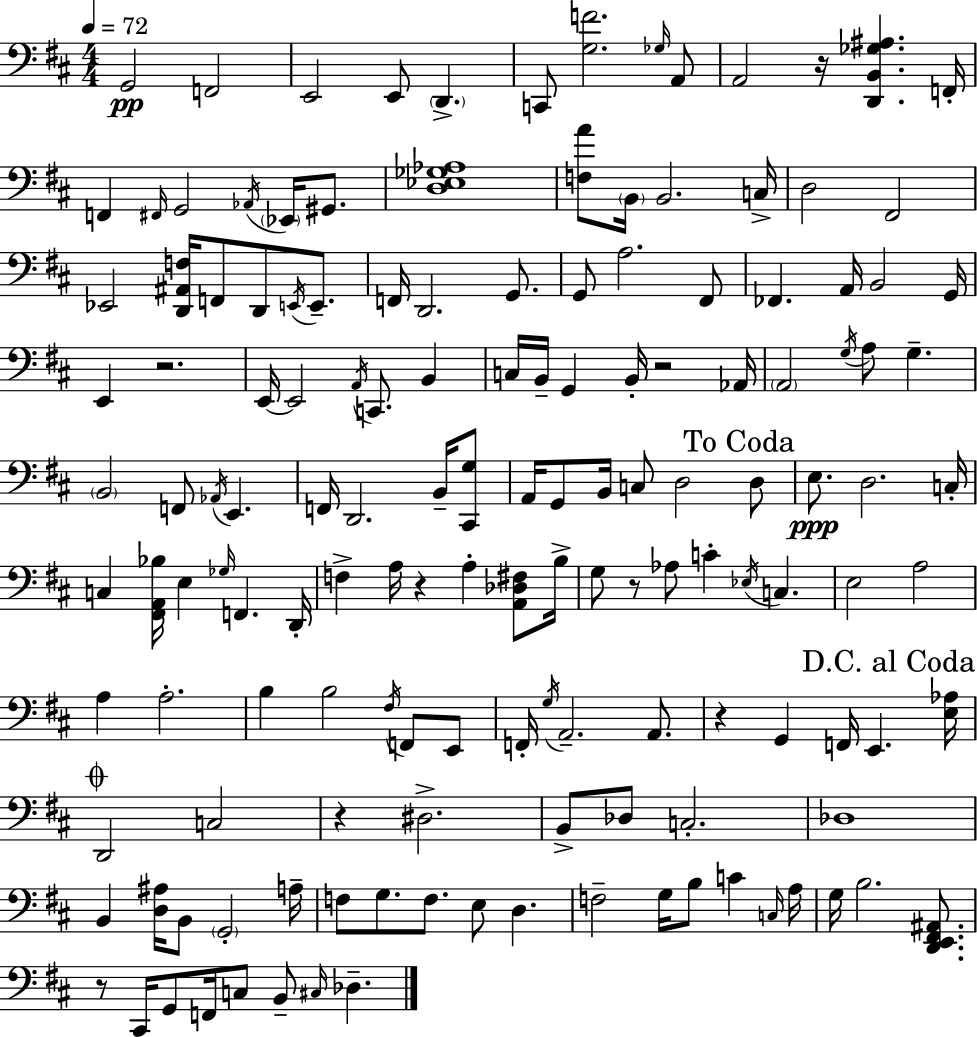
X:1
T:
M:4/4
L:1/8
Q:1/4=72
K:D clef=bass
!pp!G,,4 =F,,4 | E,,4 E,, !accent!D,,3 | =C,, [G,=F]6 {_G,/2} A,, | A,,4 z/2 [D,,B,,_G,^A,]3 .=F,,/2 |
=F,,2 {^F,,/2} G,,4 {/_A,,/2} _E,,/2 ^G,,3/2 | [D,_E,_G,_A,]8 | [=F,A] B,,/2 B,,6 !accent!=C,/2 | D,4 F,,4 |
_E,,4 [D,,^A,,=F,]/2 =F,, D,, {/=E,,/2} !tenuto!=E,,3/2 | =F,,/2 D,,6 G,,3/2 | G,, A,6 F,, | _F,,3 A,,/2 B,,4 G,,/2 |
E,,2 z6 | E,,/2- E,,4 {/A,,/2} =C,,3/2 B,,2 | =C,/2 !tenuto!B,,/2 G,,2 .B,,/2 z4 _A,,/2 | A,,4 {/G,/2} A, !tenuto!G,3 |
B,,4 =F,, {/_A,,/2} E,,3 | =F,,/2 D,,6 !tenuto!B,,/2 [C,,G,] | A,,/2 G,, B,,/2 =C, D,4 D, "^To Coda"| !ppp!E,3/2 D,6 .=C,/2 |
=C,2 [F,,A,,_B,]/2 E,2 {_G,/2} =F,,3 .D,,/2 | !accent!=F,2 A,/2 z2 .A,2 [A,,_D,^F,] !accent!B,/2 | G, z _A, .=C2 {/_E,/2} =C,3 | E,4 A,4 |
A,2 .A,6 | B,2 B,4 {/F,/2} =F,, E,, | .=F,,/2 {/G,/2} !tenuto!A,,6 A,,3/2 | z2 G,,2 =F,,/2 E,,3 [E,_A,]/2 "^D.C. al Coda"|
!coda!D,,4 =C,4 | z2 !accent!^D,6 | !accent!B,, _D, .=C,6 | _D,8 |
B,,2 [D,^A,]/2 B,, .G,,4 !tenuto!=A,/2 | =F, G,3/2 =F,3/2 E, D,3 | !tenuto!=F,4 G,/2 B, =C2 {=C,/2} A,/2 | G,/2 B,6 [D,,E,,F,,^A,,]3/2 |
z C,,/2 G,, =F,,/2 =C, !tenuto!B,, {^C,/2} !tenuto!_D,3 |]